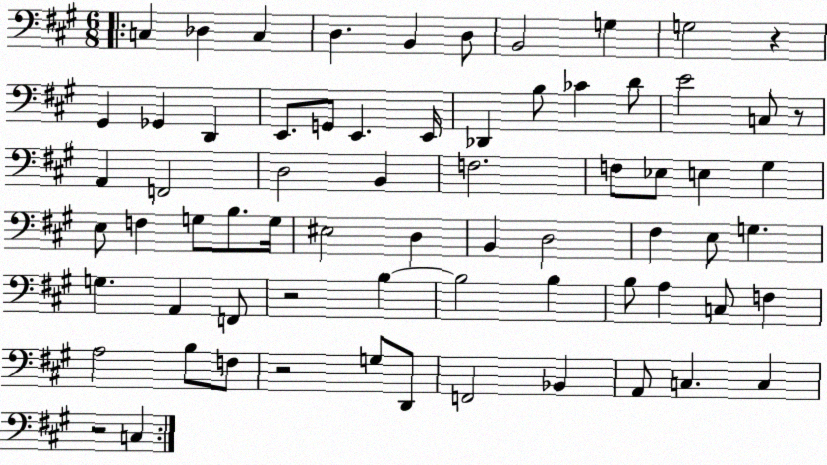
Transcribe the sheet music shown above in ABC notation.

X:1
T:
M:6/8
L:1/8
K:A clef=bass
|: =C,2 _D,2 =C,2 | D,3 B,,2 D, | B,,4 =G,2 | =G,4 z2 |
G,,2 _G,,2 D,,2 | E,,3/2 =G,, E,,3 E,,/2 | _D,,2 B, _C2 =D | E4 =C, z |
A,,2 =F,,4 | D,4 B,,2 | =F,6 | =F, _E, =E,2 G,2 |
E, =F,2 =G, B,3/2 =G,/2 | ^E,4 D,2 | B,,2 D,4 | F,2 E, =G,3 |
=G,3 A,,2 =F,, | z4 B,2- | B,4 B,2 | B, A,2 =C, =F,2 |
A,4 B, =F, | z4 =G, D,, | =F,,4 _B,,2 | A,, =C,3 =C,2 |
z4 =C,2 :|